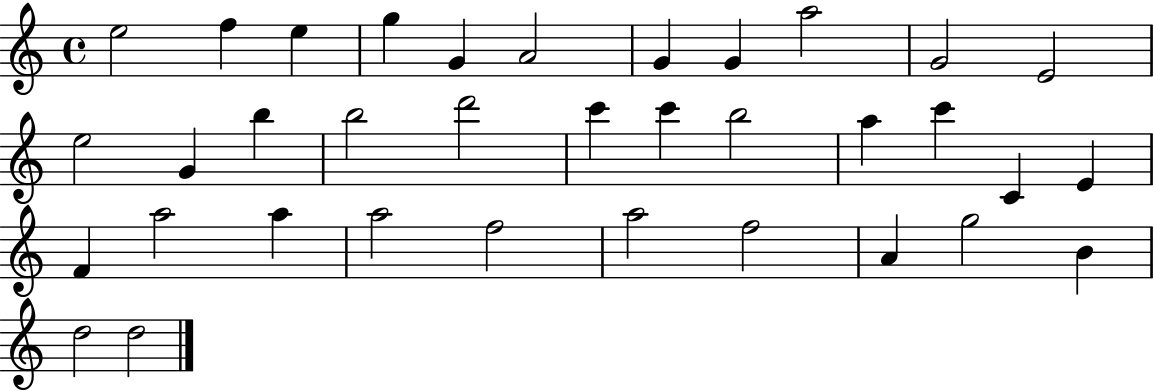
{
  \clef treble
  \time 4/4
  \defaultTimeSignature
  \key c \major
  e''2 f''4 e''4 | g''4 g'4 a'2 | g'4 g'4 a''2 | g'2 e'2 | \break e''2 g'4 b''4 | b''2 d'''2 | c'''4 c'''4 b''2 | a''4 c'''4 c'4 e'4 | \break f'4 a''2 a''4 | a''2 f''2 | a''2 f''2 | a'4 g''2 b'4 | \break d''2 d''2 | \bar "|."
}